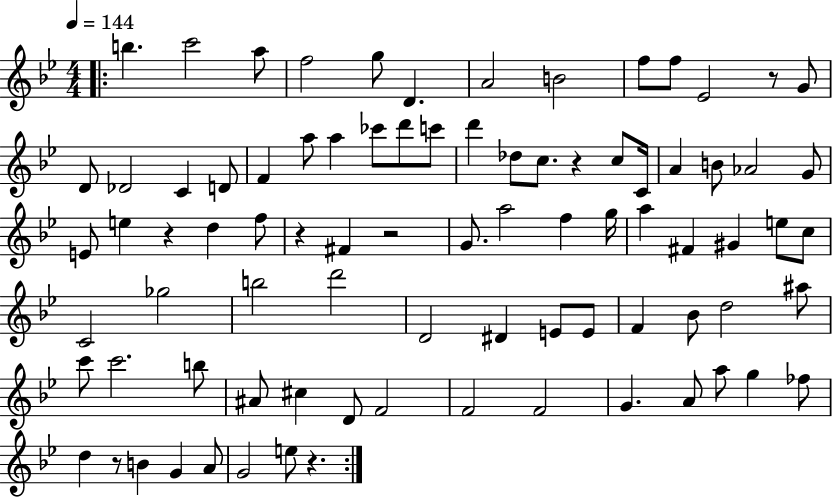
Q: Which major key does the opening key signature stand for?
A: Bb major